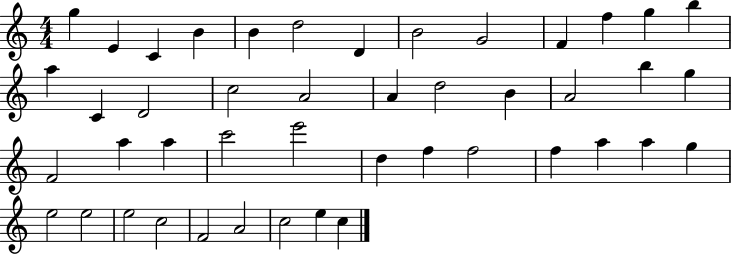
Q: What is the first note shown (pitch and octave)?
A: G5